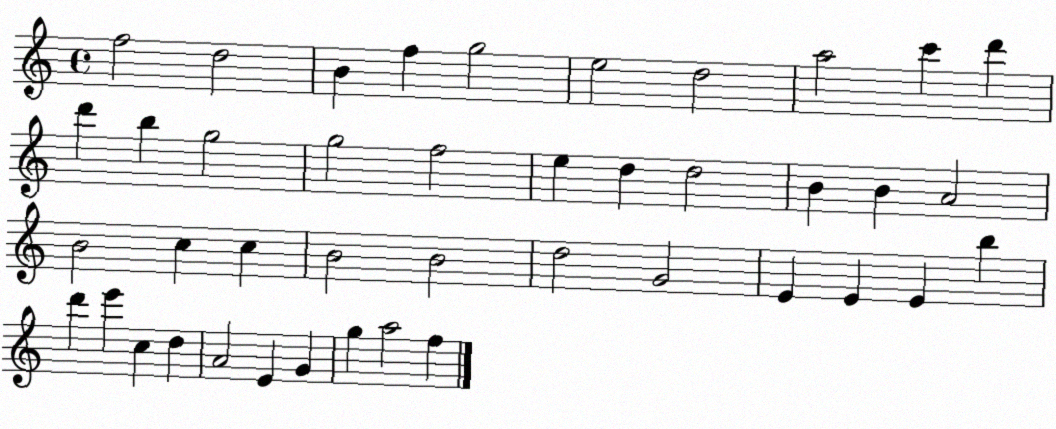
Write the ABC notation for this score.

X:1
T:
M:C
L:1/8
K:C
f4 d4 | B2 f2 g4 | e4 d4 | a4 c'2 d'2 |
d'2 b2 g4 | g4 f4 | e2 d2 d4 | B2 B2 A4 |
B4 c2 c2 | B4 B4 | d4 G4 | E2 E2 E2 b2 |
d'2 e'2 c2 d2 | A4 E2 G2 | g2 a4 f2 |]